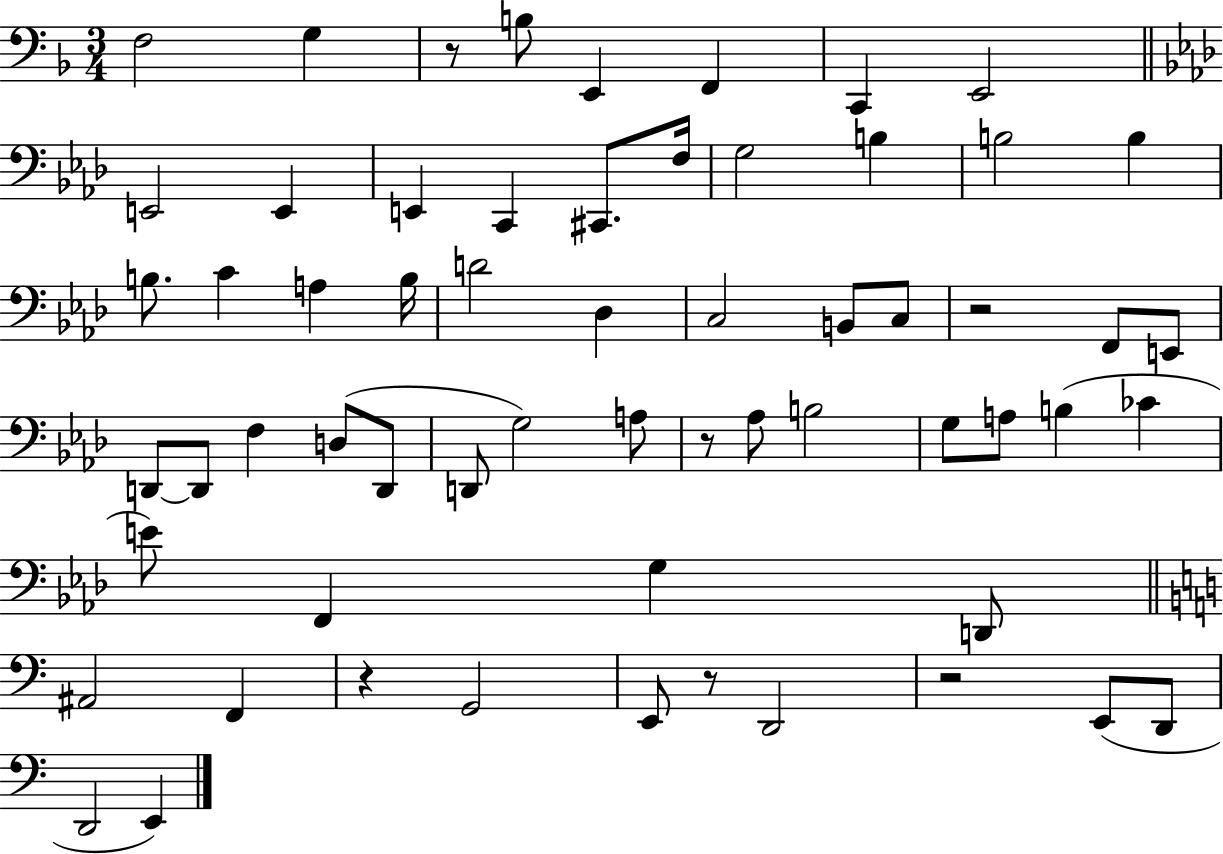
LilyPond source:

{
  \clef bass
  \numericTimeSignature
  \time 3/4
  \key f \major
  f2 g4 | r8 b8 e,4 f,4 | c,4 e,2 | \bar "||" \break \key aes \major e,2 e,4 | e,4 c,4 cis,8. f16 | g2 b4 | b2 b4 | \break b8. c'4 a4 b16 | d'2 des4 | c2 b,8 c8 | r2 f,8 e,8 | \break d,8~ d,8 f4 d8( d,8 | d,8 g2) a8 | r8 aes8 b2 | g8 a8 b4( ces'4 | \break e'8) f,4 g4 d,8 | \bar "||" \break \key c \major ais,2 f,4 | r4 g,2 | e,8 r8 d,2 | r2 e,8( d,8 | \break d,2 e,4) | \bar "|."
}